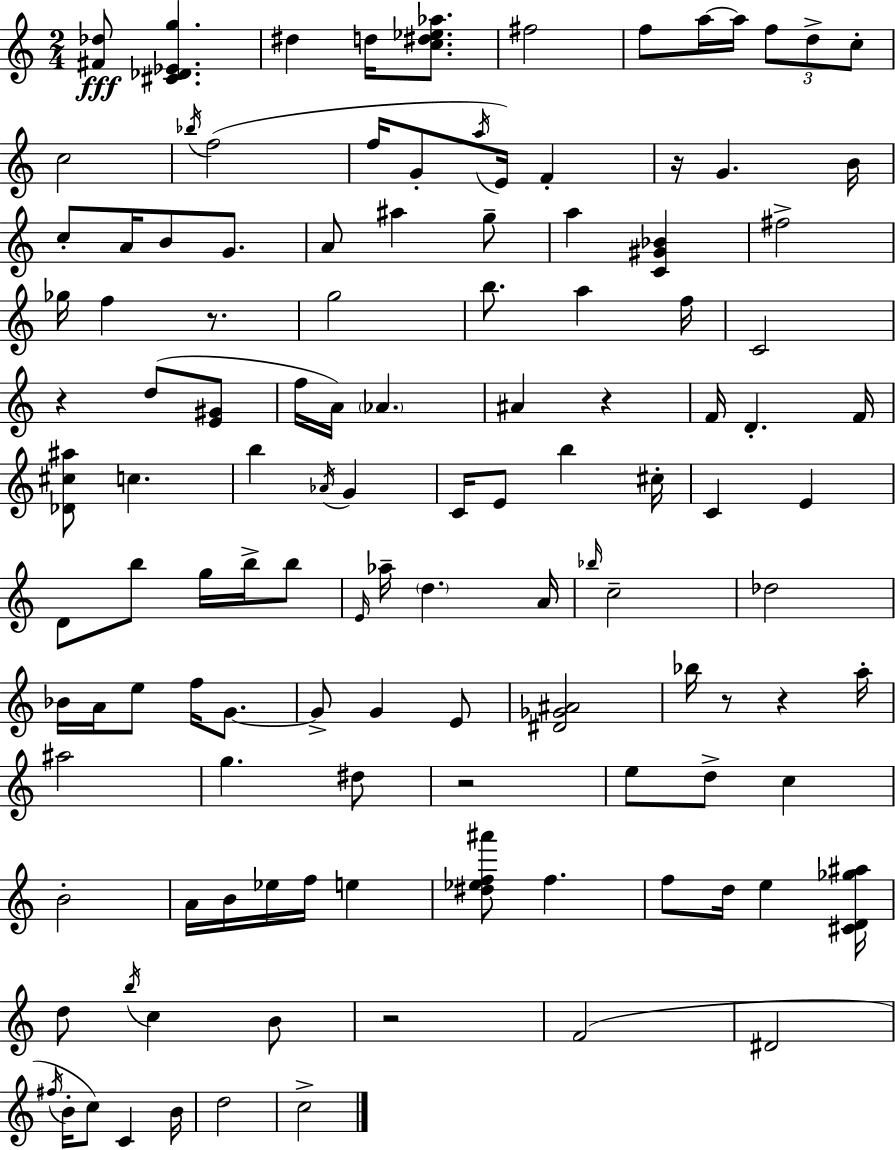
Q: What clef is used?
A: treble